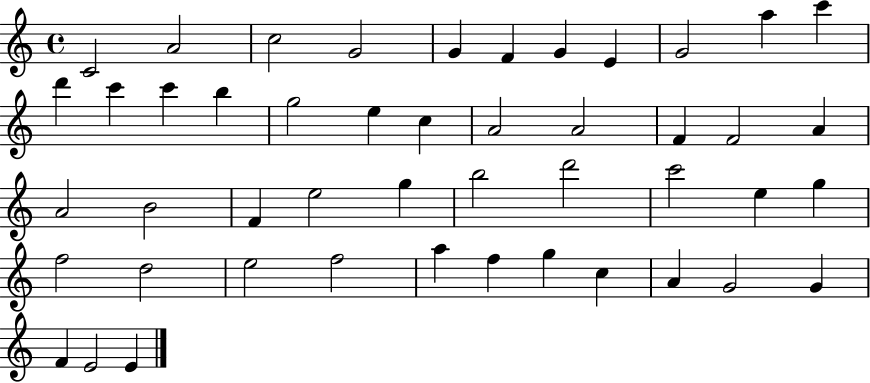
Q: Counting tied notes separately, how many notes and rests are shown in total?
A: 47